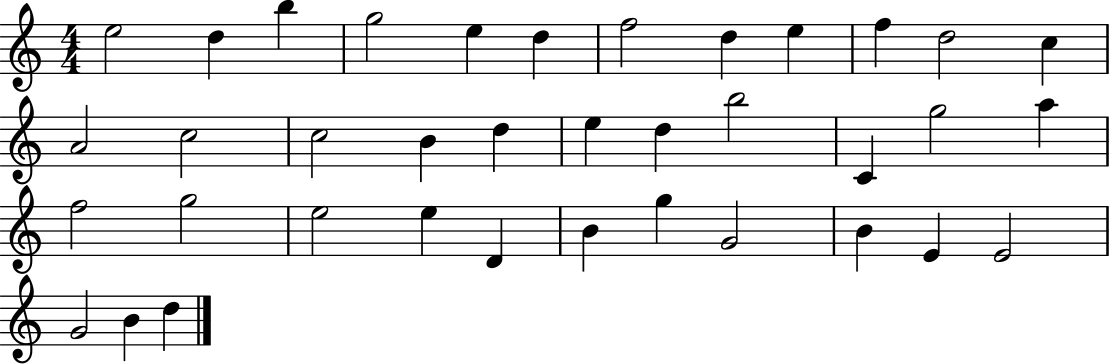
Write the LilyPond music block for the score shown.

{
  \clef treble
  \numericTimeSignature
  \time 4/4
  \key c \major
  e''2 d''4 b''4 | g''2 e''4 d''4 | f''2 d''4 e''4 | f''4 d''2 c''4 | \break a'2 c''2 | c''2 b'4 d''4 | e''4 d''4 b''2 | c'4 g''2 a''4 | \break f''2 g''2 | e''2 e''4 d'4 | b'4 g''4 g'2 | b'4 e'4 e'2 | \break g'2 b'4 d''4 | \bar "|."
}